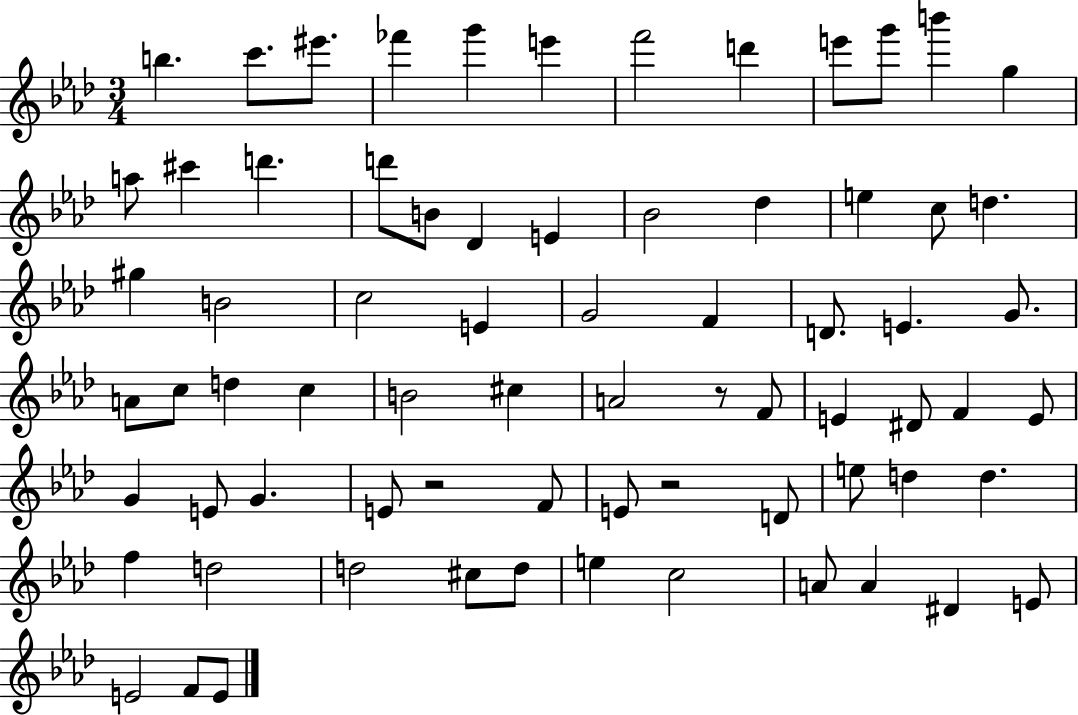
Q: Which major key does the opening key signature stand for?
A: Ab major